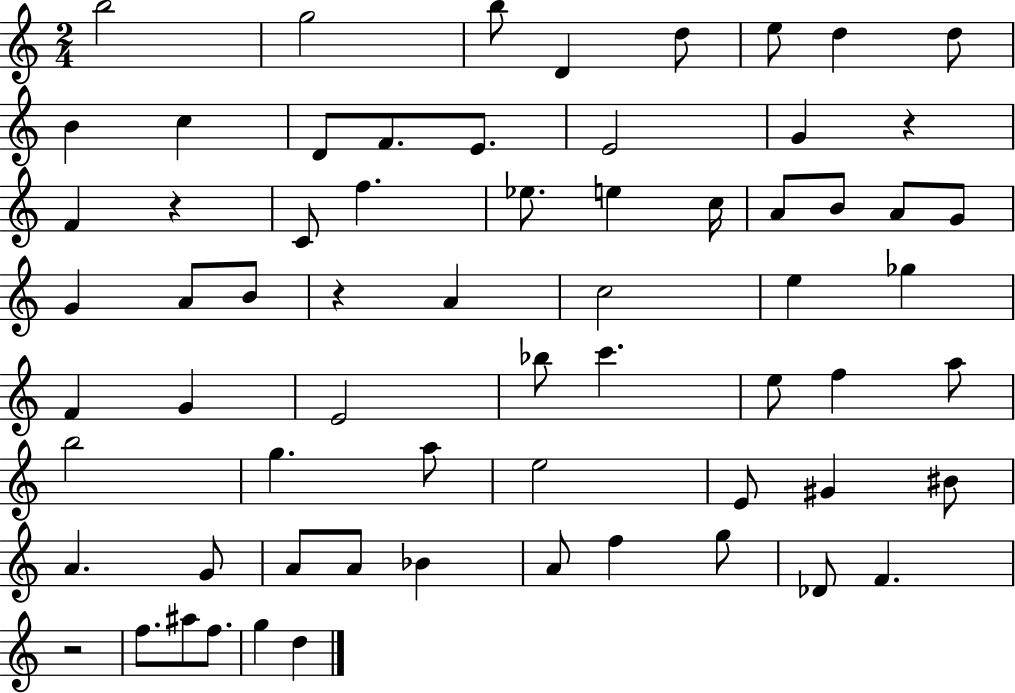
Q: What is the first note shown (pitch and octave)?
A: B5